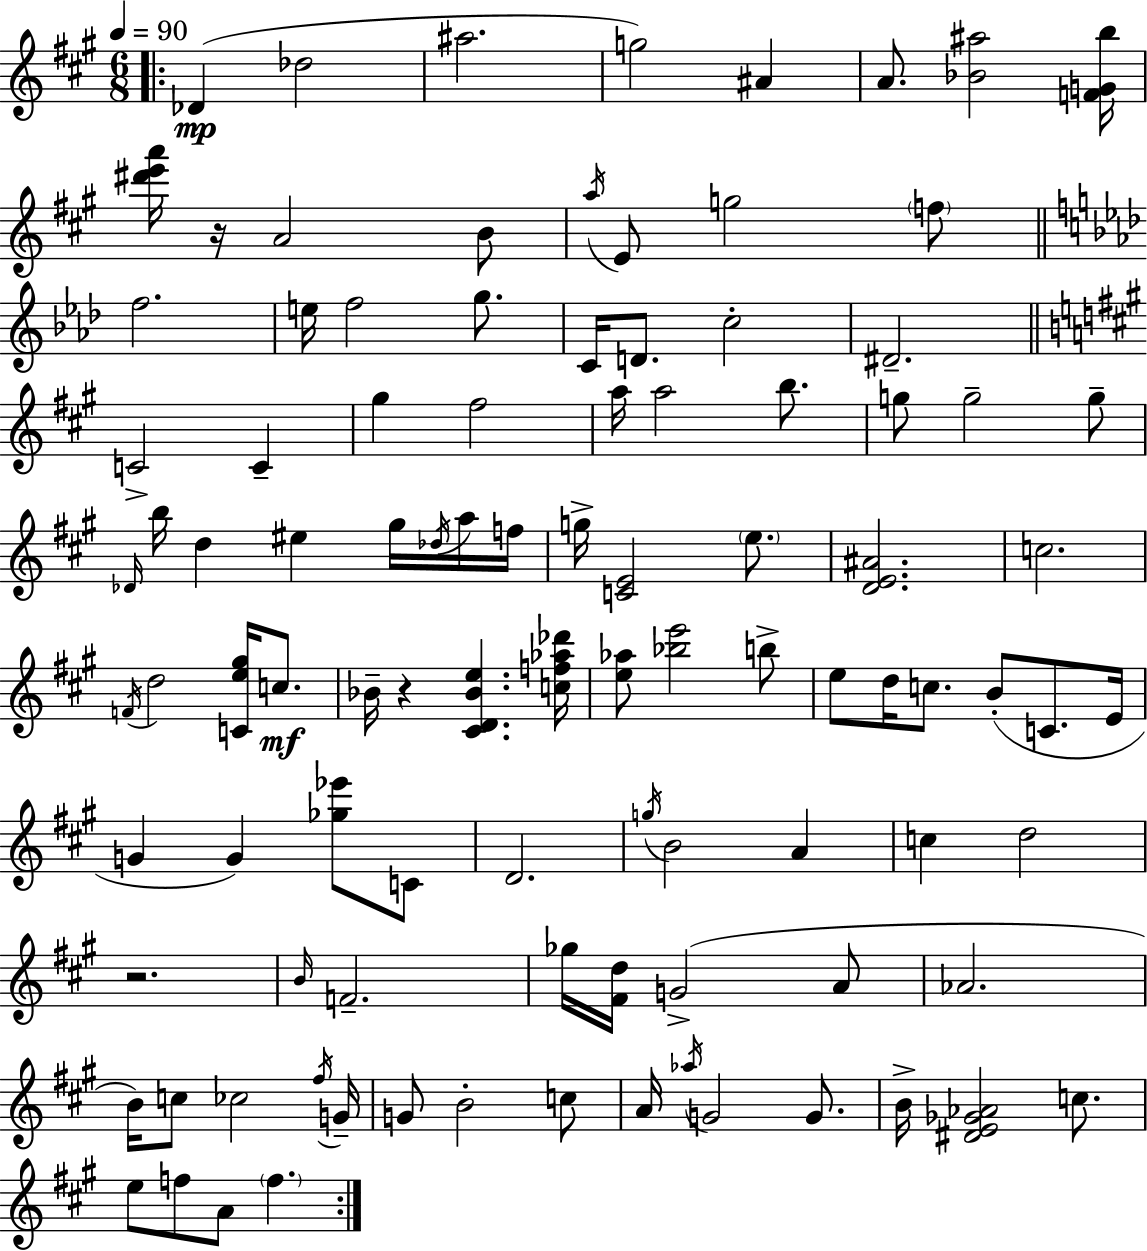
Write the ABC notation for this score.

X:1
T:
M:6/8
L:1/8
Q:1/4=90
K:A
|: (!mp!_D2 _d4 | ^a6 | =g4) ^A2 | A3/2 [_B^a]4 [=F=G=b]/2 |
[^d'e'a']/2 z/2 A4 B | {/a/2} E =g4 =f ||
K:Ab
f6 | =e/2 f4 g3/2 | C/2 =D3/2 .c4 | !tenuto!^D6 ||
K:A
!accent!=C4 !tenuto!=C2 | g2 f4 | a/2 a4 b3/2 | =g !tenuto!=g4 !tenuto!=g |
{_D/2} b/2 =d2 ^e2 g/2 {/_d/2} a/2 =f/2 | !accent!=g/2 [=CE]4 e3/2 | [DE^A]6 | =c6 |
{/=F/2} d4 [=Ceg]/2 !mf!=c3/2 | !tenuto!_B/2 z2 [CD_Be]3 [=c=f_a_d']/2 | [e_a] [_be']4 !accent!=b | e d/2 =c3/2 (.B =C3/2 E/2 |
=G2 =G2) [_g_e'] =C | D6 | {/=g/2} B4 A2 | =c2 d4 |
z6 | {B/2} !tenuto!=F6 | _g/2 [Fd]/2 (!accent!=G4 A | _A6 |
B/2) =c _c4 {/f/2} !tenuto!=G/2 | =G .B4 =c | A/2 {/_a/2} =G4 =G3/2 | !accent!B/2 [^DE_G_A]4 =c3/2 |
e =f A =f3 :|